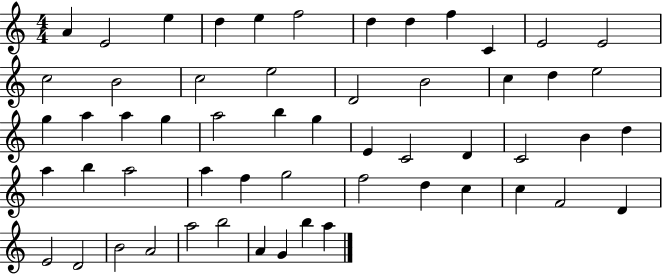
{
  \clef treble
  \numericTimeSignature
  \time 4/4
  \key c \major
  a'4 e'2 e''4 | d''4 e''4 f''2 | d''4 d''4 f''4 c'4 | e'2 e'2 | \break c''2 b'2 | c''2 e''2 | d'2 b'2 | c''4 d''4 e''2 | \break g''4 a''4 a''4 g''4 | a''2 b''4 g''4 | e'4 c'2 d'4 | c'2 b'4 d''4 | \break a''4 b''4 a''2 | a''4 f''4 g''2 | f''2 d''4 c''4 | c''4 f'2 d'4 | \break e'2 d'2 | b'2 a'2 | a''2 b''2 | a'4 g'4 b''4 a''4 | \break \bar "|."
}